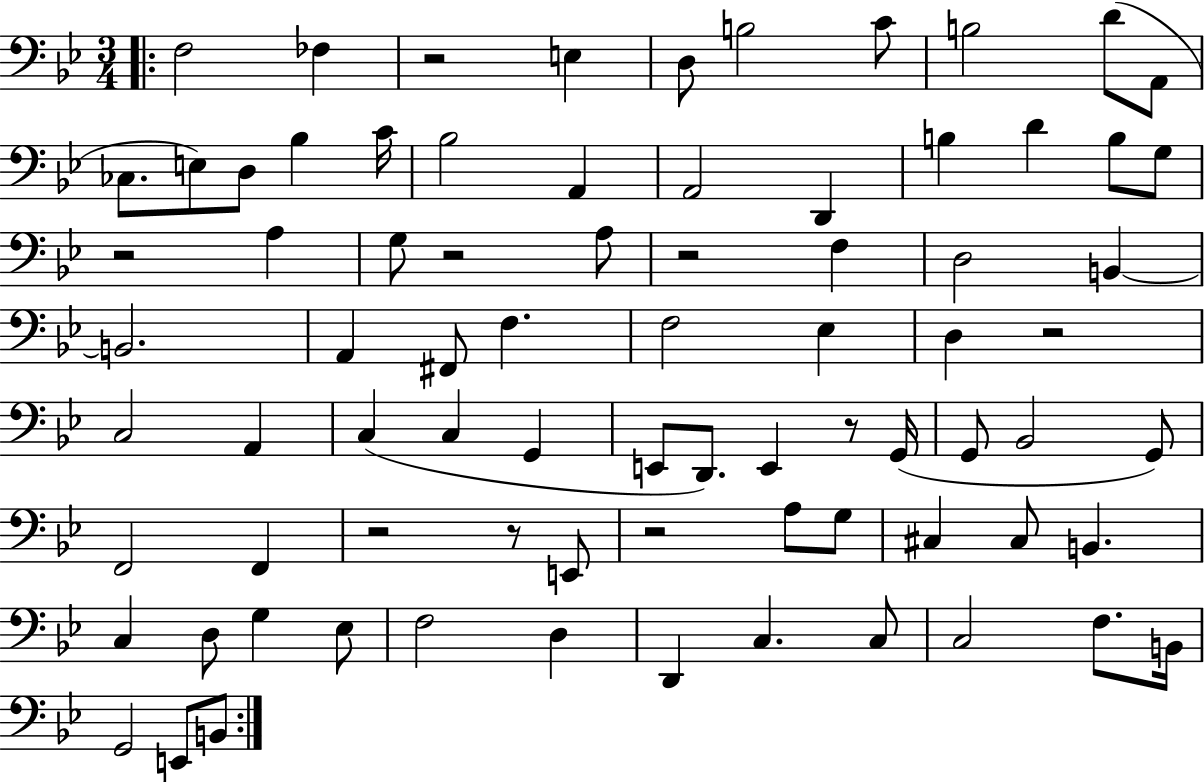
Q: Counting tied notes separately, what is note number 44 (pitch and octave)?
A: G2